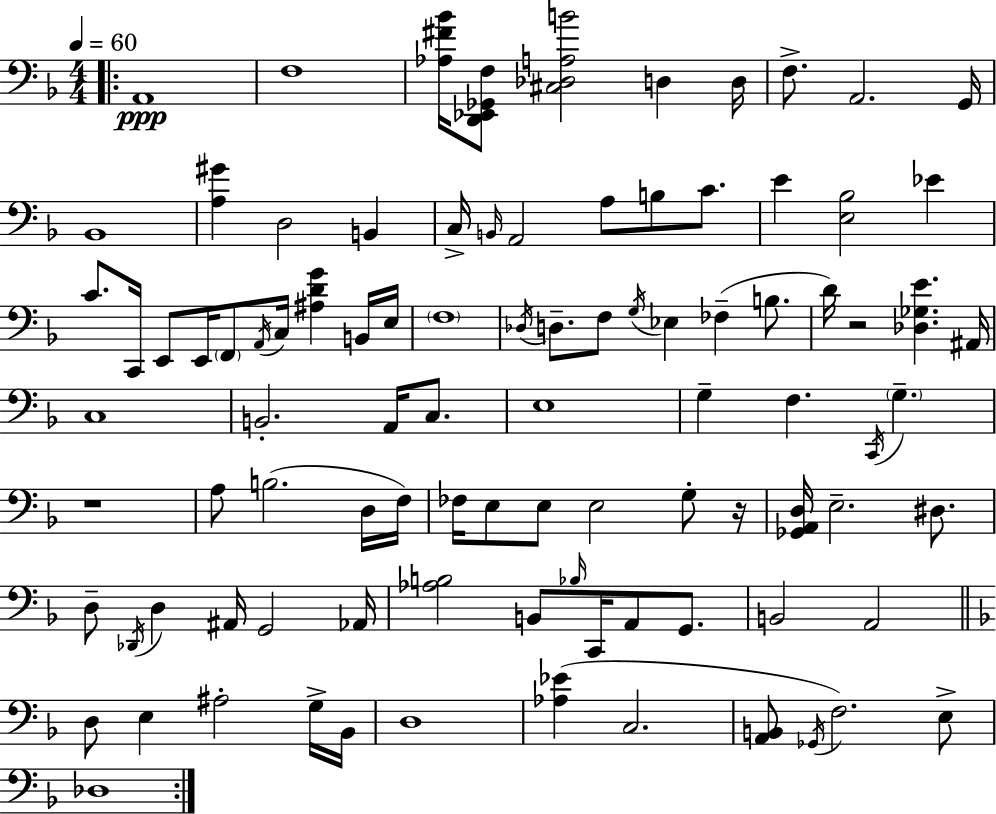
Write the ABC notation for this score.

X:1
T:
M:4/4
L:1/8
Q:1/4=60
K:F clef=bass
|: !ppp!A,,8 | F,8 | [_A,^FB]/2 [D,,_E,,_G,,=F,] [^C,_D,=A,=B]4 =D,2 =D,/2 | !accent!F,3/2 A,,6 G,,/2 |
B,,8 | [A,^G]2 D,4 =B,,2 | !accent!C,/2 {=B,,/2} A,,4 A, =B, C3/2 | E2 [E,B,]4 _E2 |
C3/2 C,,/2 E,, E,,/2 F,, {/A,,/2} C,/2 [^A,DG]2 =B,,/2 E,/2 | F,8 | {/_D,/2} !tenuto!=D,3/2 F, {/G,/2} _E,2 (!tenuto!_F,2 =B,3/2 | D/2) z4 [_D,_G,E]3 ^A,,/2 |
C,8 | .=B,,6 A,,/2 C,3/2 | E,8 | !tenuto!G,2 F,3 {/C,,/2} !tenuto!G,3 |
z8 | A, (=B,6 D,/2 F,/2) | _F,/2 E, E, E,4 .G, z/2 | [_G,,A,,D,]/2 !tenuto!E,6 ^D,3/2 |
!tenuto!D, {/_D,,/2} =D,2 ^A,,/2 G,,4 _A,,/2 | [_A,=B,]4 =B,, {_B,/2} C,,/2 =A,, G,,3/2 | =B,,4 A,,4 ||
K:F clef=bass
D, E,2 .^A,4 !accent!G,/2 B,,/2 | D,8 | ([_A,_E]2 C,6 | [A,,=B,,] {/_G,,/2} F,6) !accent!E, |
_D,8 :|